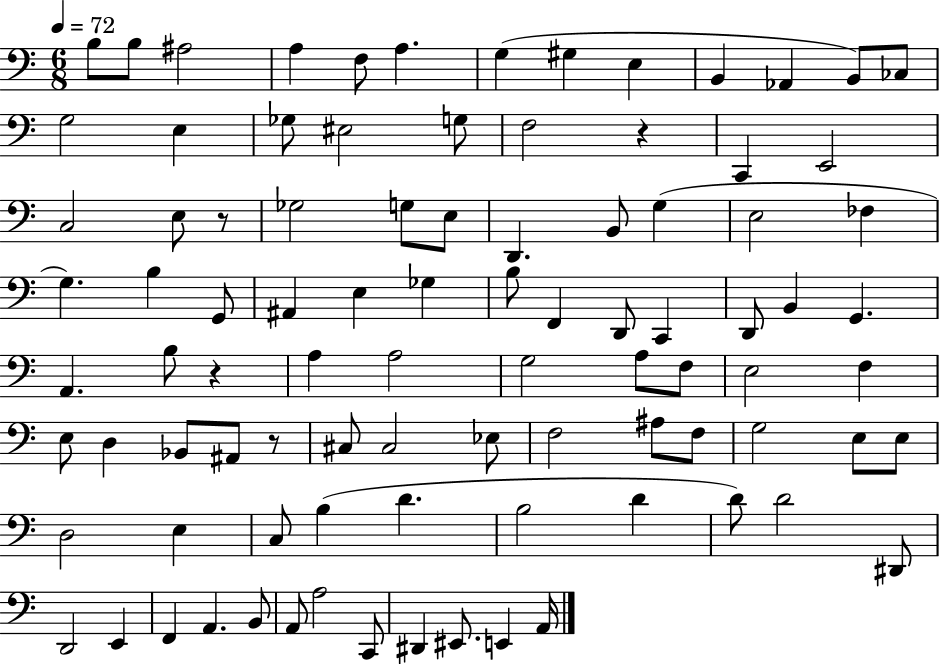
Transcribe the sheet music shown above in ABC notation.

X:1
T:
M:6/8
L:1/8
Q:1/4=72
K:C clef=bass
B, B, ^A,4 | A,2 F, A,3 | (G,2 ^G,2 E,2 | B,,2 _A,,2 B,,) _C, |
G,4 E,2 | _G, ^E,4 =G, | F,4 z2 | C,,2 E,,4 |
C,4 E, z | _G,4 =G, E, | D,,3 B,, (G,2 | E,4 _F,2 |
G,3) B,2 G,, | ^A,,2 E,2 _G,2 | B, F,,2 D,, C,,2 | D,, B,,2 G,,3 |
A,,3 B, z2 | A,2 A,4 | G,4 A, F, | E,4 F,2 |
E, D,2 _B,, ^A,, z | ^C, ^C,4 _E, | F,4 ^A, F, | G,4 E, E, |
D,4 E,2 | C, (B,2 D3 | B,4 D2 | D) D4 ^D,, |
D,,4 E,,2 | F,,2 A,,3 B,, | A,, A,4 C,, | ^D,,2 ^E,,3/2 =E,,2 A,,/2 |]